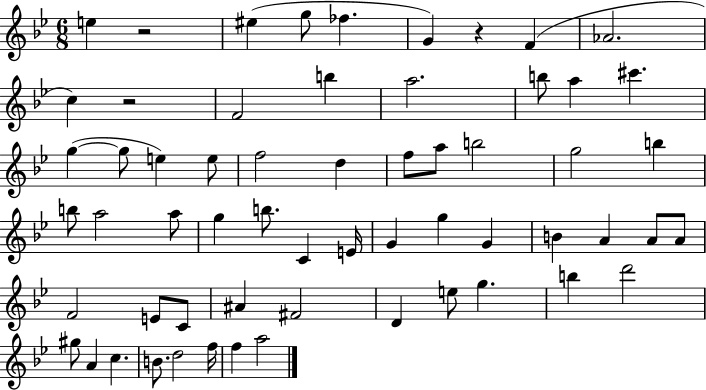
E5/q R/h E#5/q G5/e Fb5/q. G4/q R/q F4/q Ab4/h. C5/q R/h F4/h B5/q A5/h. B5/e A5/q C#6/q. G5/q G5/e E5/q E5/e F5/h D5/q F5/e A5/e B5/h G5/h B5/q B5/e A5/h A5/e G5/q B5/e. C4/q E4/s G4/q G5/q G4/q B4/q A4/q A4/e A4/e F4/h E4/e C4/e A#4/q F#4/h D4/q E5/e G5/q. B5/q D6/h G#5/e A4/q C5/q. B4/e. D5/h F5/s F5/q A5/h